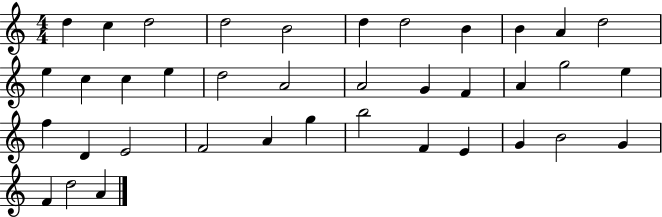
X:1
T:
M:4/4
L:1/8
K:C
d2 c2 d4 | d4 B4 | d2 d4 B2 | B2 A2 d4 |
e2 c2 c2 e2 | d4 A4 | A4 G2 F2 | A2 g4 e2 |
f2 D2 E4 | F4 A2 g2 | b4 F2 E2 | G2 B4 G2 |
F2 d4 A2 |]